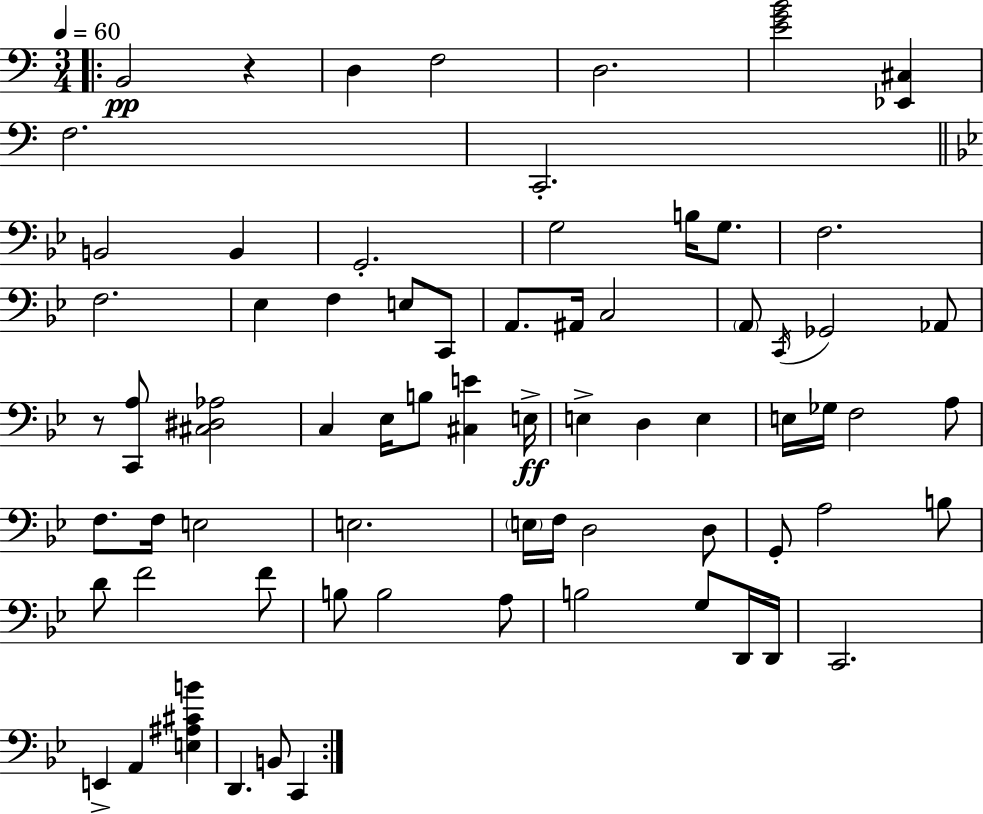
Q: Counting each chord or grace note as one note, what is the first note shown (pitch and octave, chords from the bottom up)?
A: B2